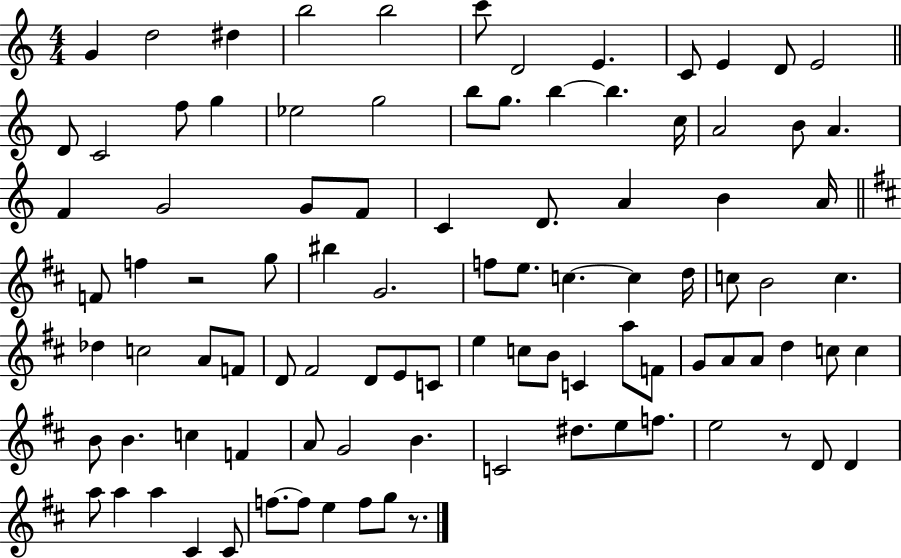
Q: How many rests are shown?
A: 3